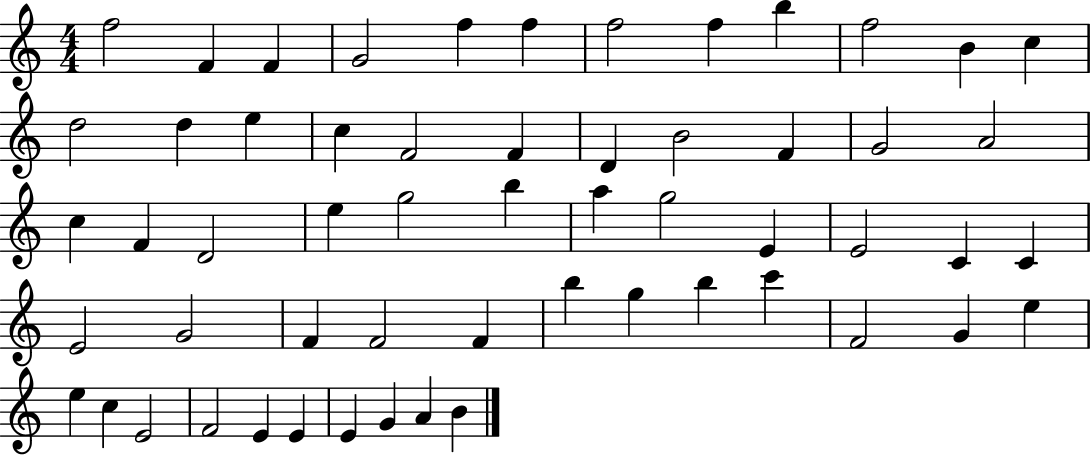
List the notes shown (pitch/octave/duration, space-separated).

F5/h F4/q F4/q G4/h F5/q F5/q F5/h F5/q B5/q F5/h B4/q C5/q D5/h D5/q E5/q C5/q F4/h F4/q D4/q B4/h F4/q G4/h A4/h C5/q F4/q D4/h E5/q G5/h B5/q A5/q G5/h E4/q E4/h C4/q C4/q E4/h G4/h F4/q F4/h F4/q B5/q G5/q B5/q C6/q F4/h G4/q E5/q E5/q C5/q E4/h F4/h E4/q E4/q E4/q G4/q A4/q B4/q